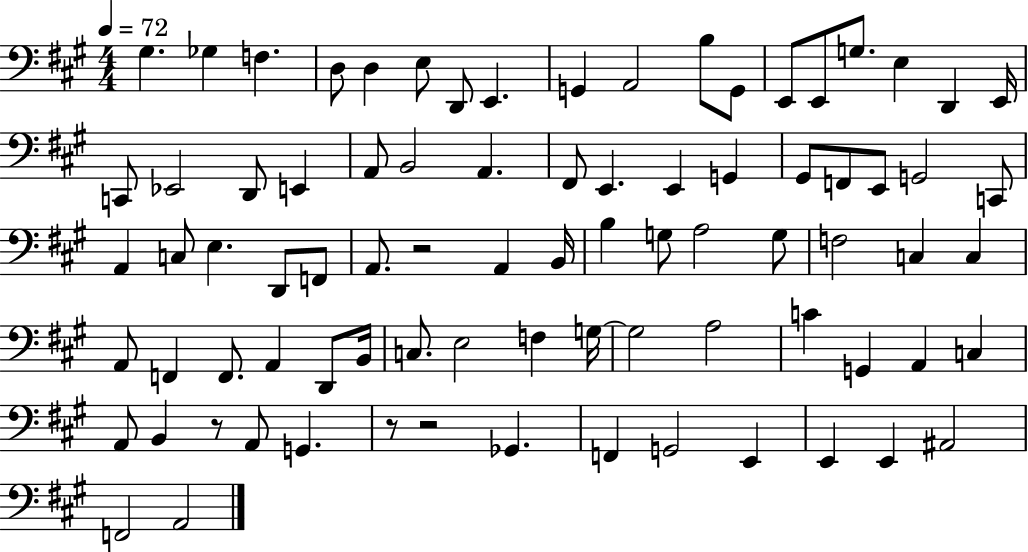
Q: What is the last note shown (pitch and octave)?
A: A2